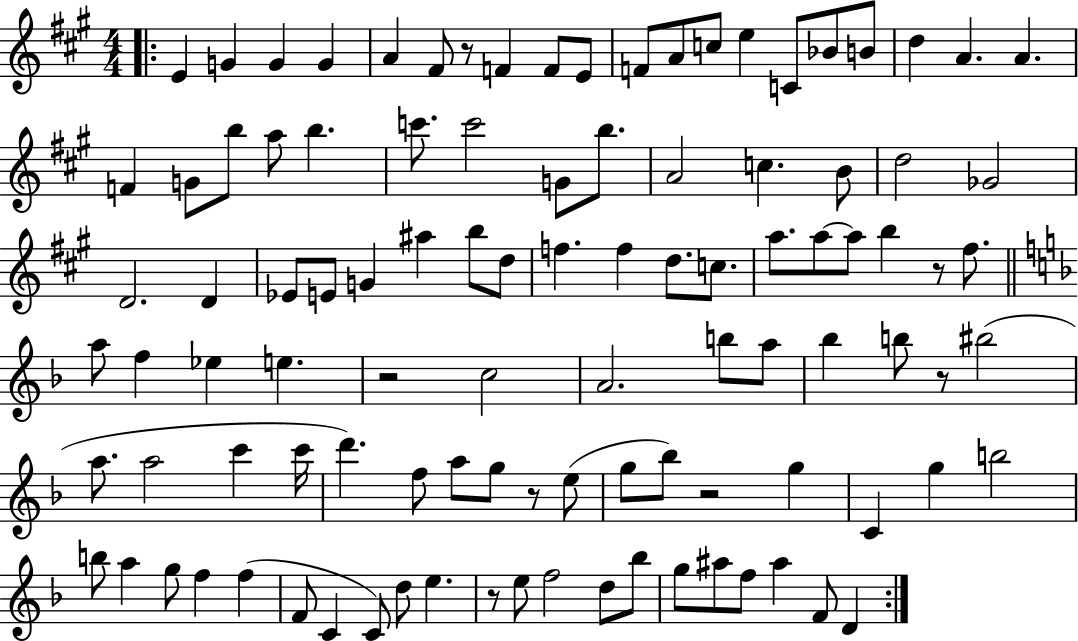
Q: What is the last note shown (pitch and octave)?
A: D4